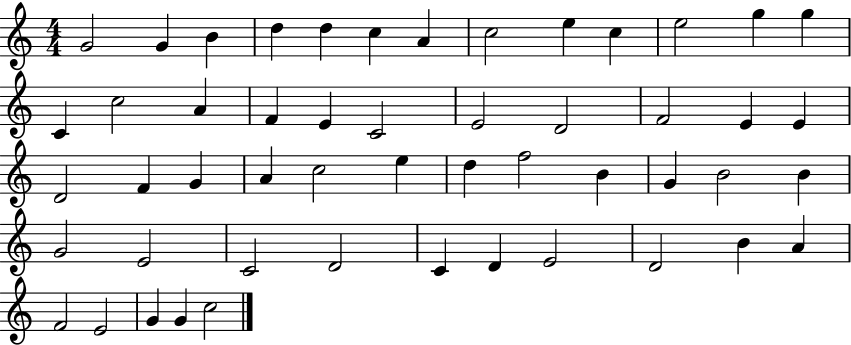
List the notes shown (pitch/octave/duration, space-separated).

G4/h G4/q B4/q D5/q D5/q C5/q A4/q C5/h E5/q C5/q E5/h G5/q G5/q C4/q C5/h A4/q F4/q E4/q C4/h E4/h D4/h F4/h E4/q E4/q D4/h F4/q G4/q A4/q C5/h E5/q D5/q F5/h B4/q G4/q B4/h B4/q G4/h E4/h C4/h D4/h C4/q D4/q E4/h D4/h B4/q A4/q F4/h E4/h G4/q G4/q C5/h